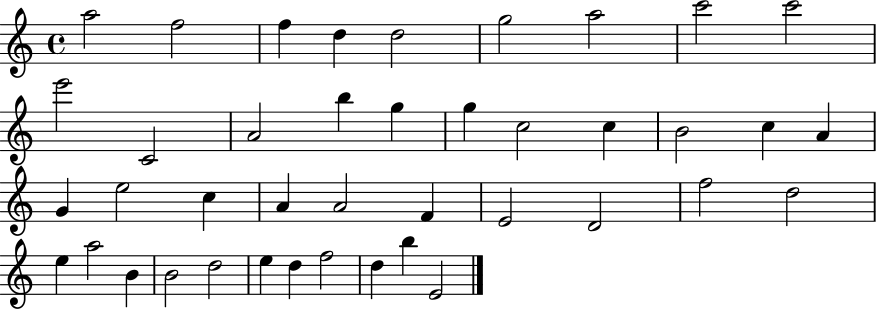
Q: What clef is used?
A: treble